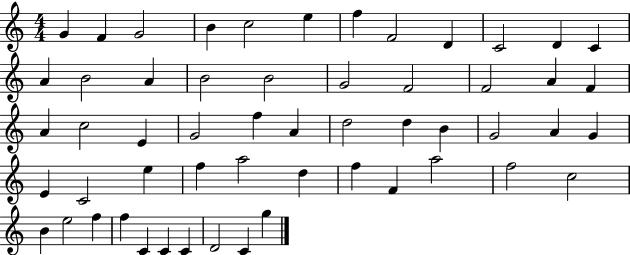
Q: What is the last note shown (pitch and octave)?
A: G5